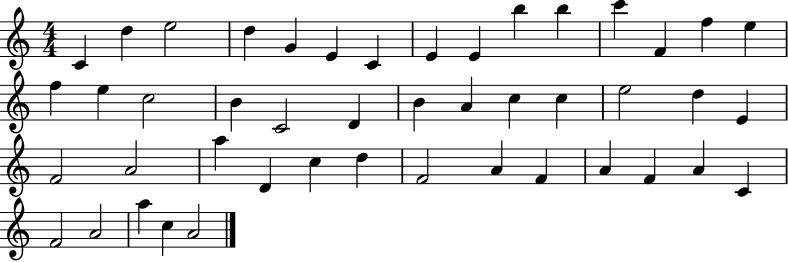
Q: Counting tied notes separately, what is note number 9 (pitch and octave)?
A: E4